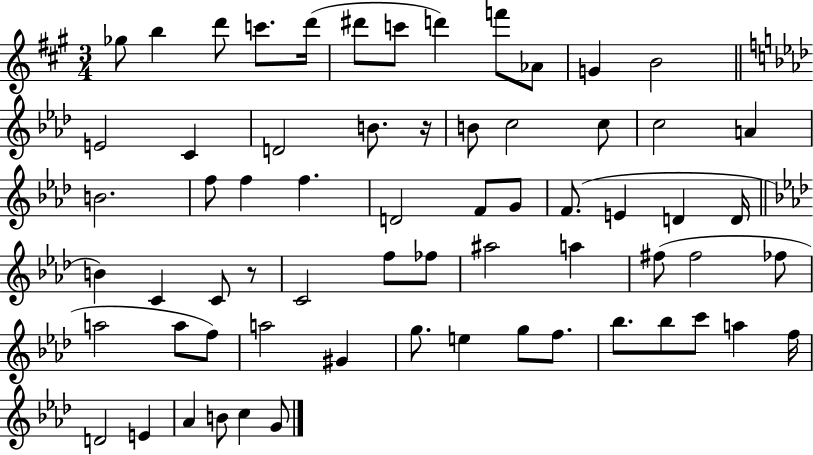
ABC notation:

X:1
T:
M:3/4
L:1/8
K:A
_g b2 d' =c'3/2 (d'/2 | ^d' =c' =d'2) =f' _A | =G2 B4 ||
K:Ab
=E4 C2 | =D4 =B3/2 z/2 | =B c4 c | c4 =A2 |
=B6 | f f2 f3 | =D4 F G | (F3/2 =E2 =D2 =D/2 ||
K:Fm
=B2) C2 C z | C4 f _f | ^a4 =a2 | (^f ^f4 _f |
=a4 =a f) | =a4 ^G2 | g3/2 =e2 g f3/2 | b3/2 b c' =a2 f/2 |
=D4 =E2 | A2 =B c2 G |]